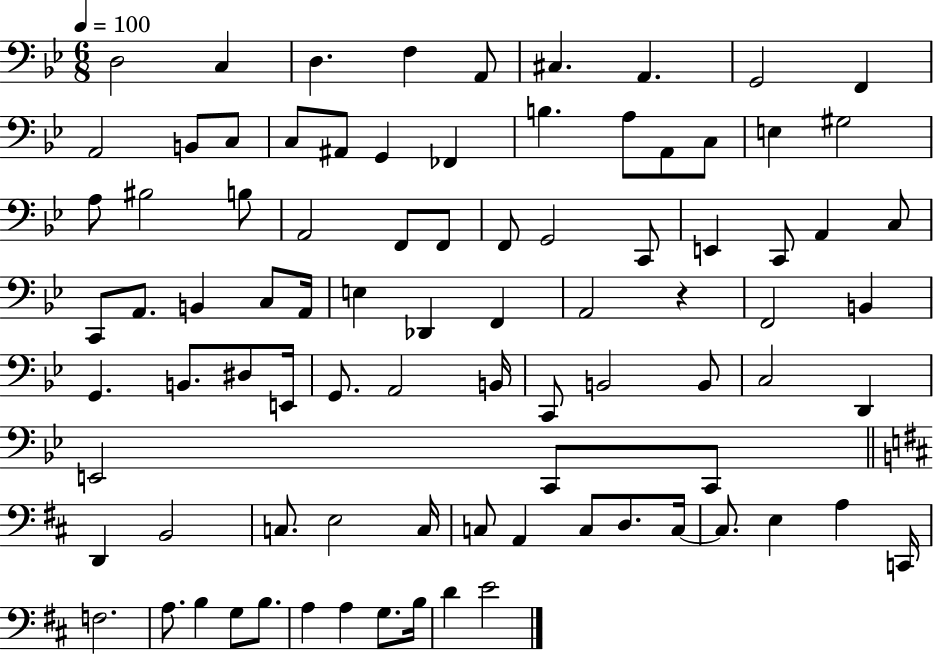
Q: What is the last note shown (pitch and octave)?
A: E4